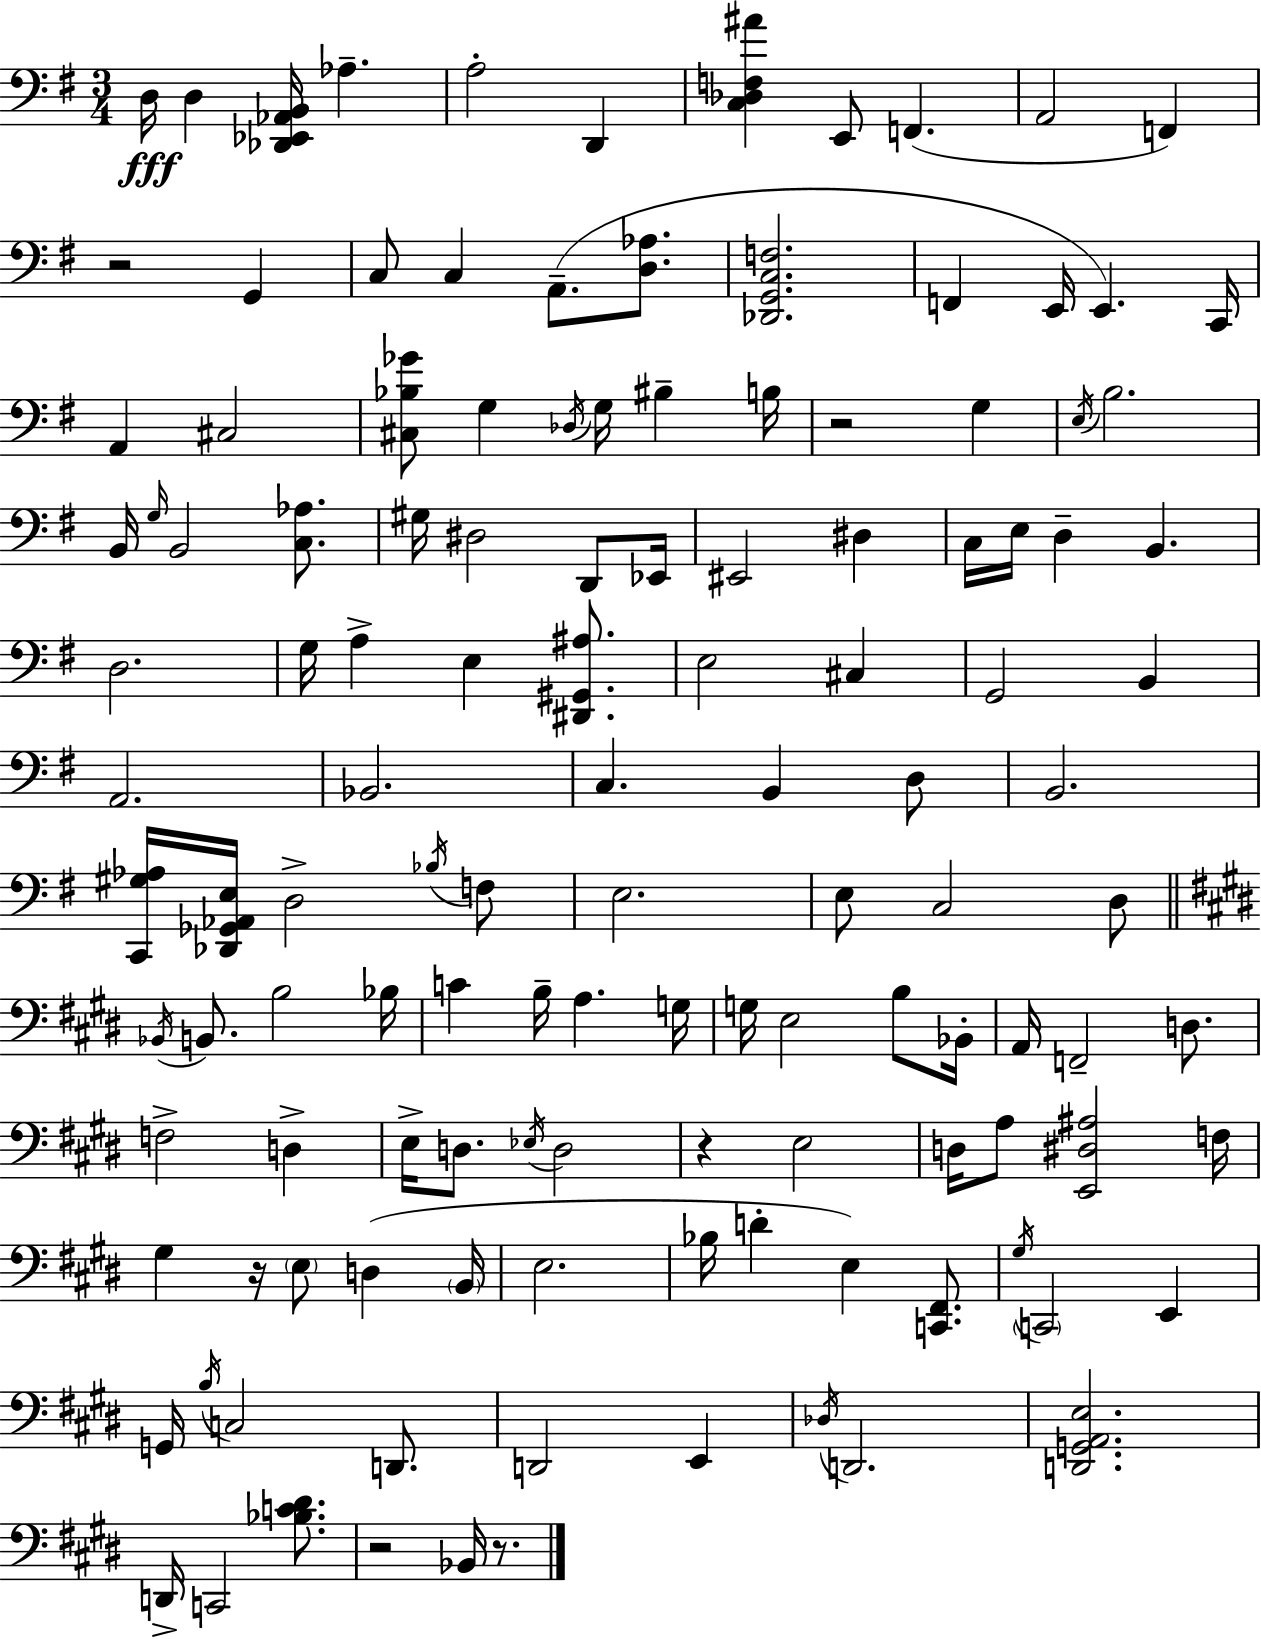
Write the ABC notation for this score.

X:1
T:
M:3/4
L:1/8
K:Em clef=bass
!fff!D,/2 D,2 [_D,,_E,,_A,,B,,]/2 !tenuto!_A,3 | .A,4 D,,2 | [C,_D,=F,^A]2 E,, (=F,,3 | A,,4 =F,,2) |
z4 G,,2 | C, C,2 (!tenuto!A,,3/2 [D,_A,]3/2 | [_D,,G,,C,=F,]6 | =F,,2 E,,/2 E,,3) C,,/2 |
A,,2 ^C,4 | [^C,_B,_G] =G,2 {/_D,/2} =G,/2 !tenuto!^B,2 =B,/2 | z4 G,2 | {/E,/2} B,6 |
B,,/2 {G,/2} B,,4 [C,_A,]3/2 | ^G,/2 ^D,4 =D,, _E,,/2 | ^E,,4 ^D,2 | C,/2 E,/2 !tenuto!D,2 B,,3 |
D,6 | G,/2 !accent!A,2 E,2 [^D,,^G,,^A,]3/2 | E,4 ^C,2 | G,,4 B,,2 |
A,,6 | _B,,6 | C,3 B,,2 D, | B,,6 |
[C,,^G,_A,]/2 [_D,,_G,,_A,,E,]/2 !accent!=D,4 {/_B,/2} =F, | E,6 | E, C,4 D, ||
K:E clef=bass
{/_B,,/2} =B,,3/2 =B,4 _B,/2 | =C2 !tenuto!B,/2 A,3 =G,/2 | =G,/2 E,4 B, ._B,,/2 | A,,/2 !tenuto!=F,,4 =D,3/2 |
!accent!=F,4 !accent!=D,2 | !accent!E,/2 =D,3/2 {/_E,/2} =D,4 | z2 E,4 | =D,/2 A, [E,,^D,^A,]4 =F,/2 |
G,2 z/2 E, (=D,2 B,,/2 | E,6 | _B,/2 .=D2 E,2) [=C,,F,,]3/2 | {/G,/2} =C,,4 E,,2 |
=G,,/2 {/B,/2} =C,4 =D,,3/2 | =D,,4 E,,2 | {/_D,/2} =D,,6 | [=D,,=G,,A,,E,]6 |
!accent!=D,,/2 =C,,4 [_B,=C^D]3/2 | z4 _B,,/2 z3/2 |]